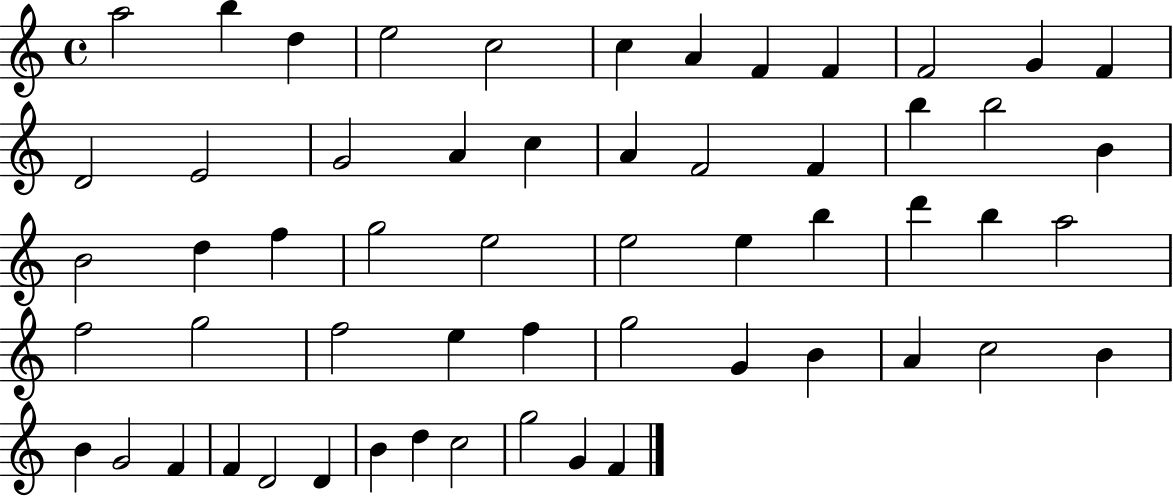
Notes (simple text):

A5/h B5/q D5/q E5/h C5/h C5/q A4/q F4/q F4/q F4/h G4/q F4/q D4/h E4/h G4/h A4/q C5/q A4/q F4/h F4/q B5/q B5/h B4/q B4/h D5/q F5/q G5/h E5/h E5/h E5/q B5/q D6/q B5/q A5/h F5/h G5/h F5/h E5/q F5/q G5/h G4/q B4/q A4/q C5/h B4/q B4/q G4/h F4/q F4/q D4/h D4/q B4/q D5/q C5/h G5/h G4/q F4/q